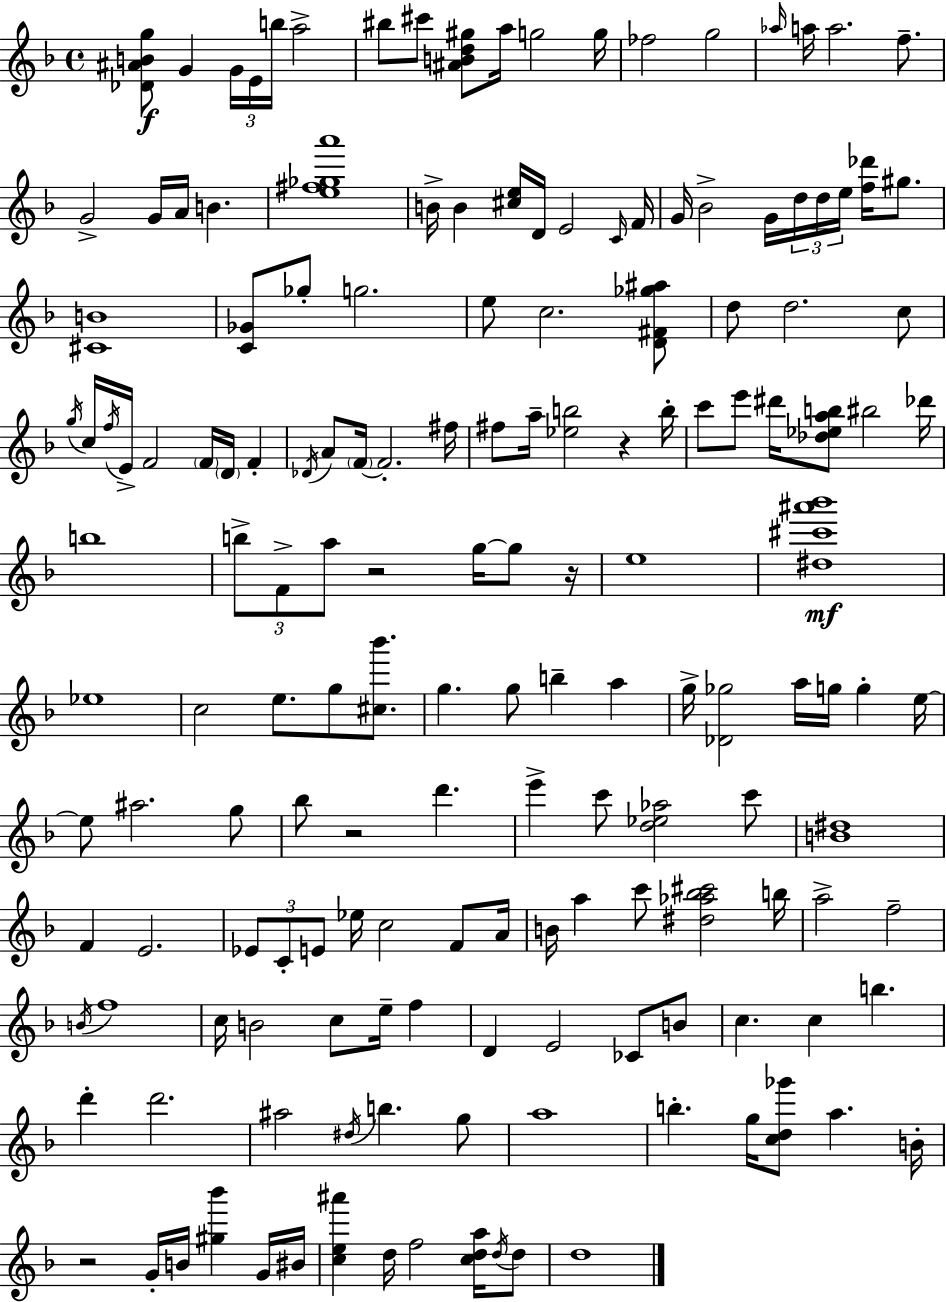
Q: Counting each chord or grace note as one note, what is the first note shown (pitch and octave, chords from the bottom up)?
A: [Db4,A#4,B4,G5]